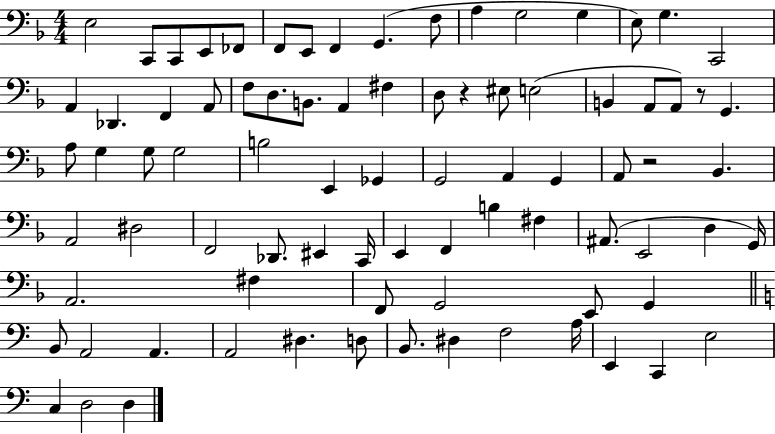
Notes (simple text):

E3/h C2/e C2/e E2/e Fb2/e F2/e E2/e F2/q G2/q. F3/e A3/q G3/h G3/q E3/e G3/q. C2/h A2/q Db2/q. F2/q A2/e F3/e D3/e. B2/e. A2/q F#3/q D3/e R/q E#3/e E3/h B2/q A2/e A2/e R/e G2/q. A3/e G3/q G3/e G3/h B3/h E2/q Gb2/q G2/h A2/q G2/q A2/e R/h Bb2/q. A2/h D#3/h F2/h Db2/e. E#2/q C2/s E2/q F2/q B3/q F#3/q A#2/e. E2/h D3/q G2/s A2/h. F#3/q F2/e G2/h E2/e G2/q B2/e A2/h A2/q. A2/h D#3/q. D3/e B2/e. D#3/q F3/h A3/s E2/q C2/q E3/h C3/q D3/h D3/q